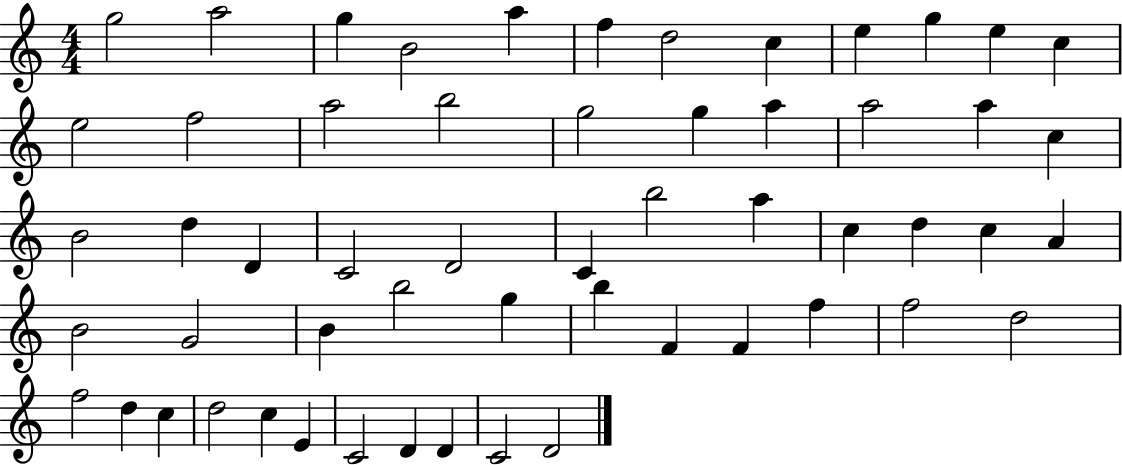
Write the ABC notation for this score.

X:1
T:
M:4/4
L:1/8
K:C
g4 a4 | g2 B4 a2 | f2 d4 c2 | e2 g2 e2 c2 |
e4 f4 | a4 b4 | g4 g2 a2 | a4 a2 c2 |
B4 d2 D2 | C4 D4 | C2 b4 a2 | c2 d2 c2 A2 |
B4 G4 | B2 b4 g2 | b2 F2 F2 f2 | f4 d4 |
f4 d2 c2 | d4 c2 E2 | C4 D2 D2 | C4 D4 |]